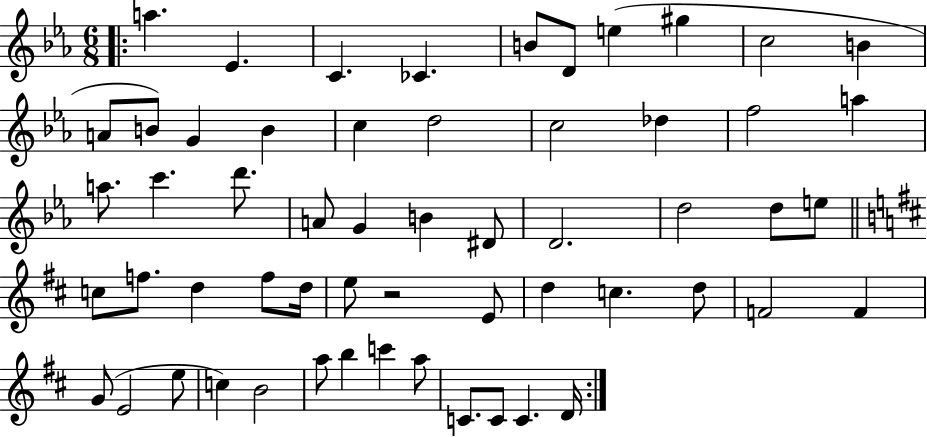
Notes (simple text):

A5/q. Eb4/q. C4/q. Cb4/q. B4/e D4/e E5/q G#5/q C5/h B4/q A4/e B4/e G4/q B4/q C5/q D5/h C5/h Db5/q F5/h A5/q A5/e. C6/q. D6/e. A4/e G4/q B4/q D#4/e D4/h. D5/h D5/e E5/e C5/e F5/e. D5/q F5/e D5/s E5/e R/h E4/e D5/q C5/q. D5/e F4/h F4/q G4/e E4/h E5/e C5/q B4/h A5/e B5/q C6/q A5/e C4/e. C4/e C4/q. D4/s